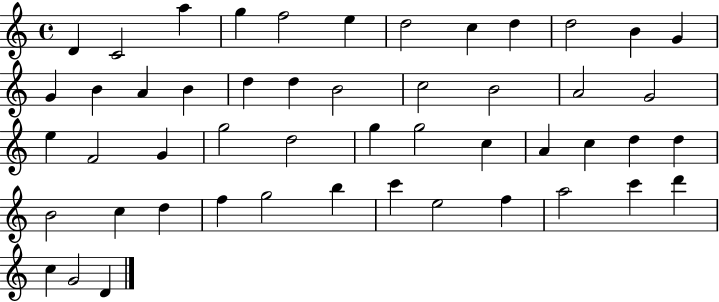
{
  \clef treble
  \time 4/4
  \defaultTimeSignature
  \key c \major
  d'4 c'2 a''4 | g''4 f''2 e''4 | d''2 c''4 d''4 | d''2 b'4 g'4 | \break g'4 b'4 a'4 b'4 | d''4 d''4 b'2 | c''2 b'2 | a'2 g'2 | \break e''4 f'2 g'4 | g''2 d''2 | g''4 g''2 c''4 | a'4 c''4 d''4 d''4 | \break b'2 c''4 d''4 | f''4 g''2 b''4 | c'''4 e''2 f''4 | a''2 c'''4 d'''4 | \break c''4 g'2 d'4 | \bar "|."
}